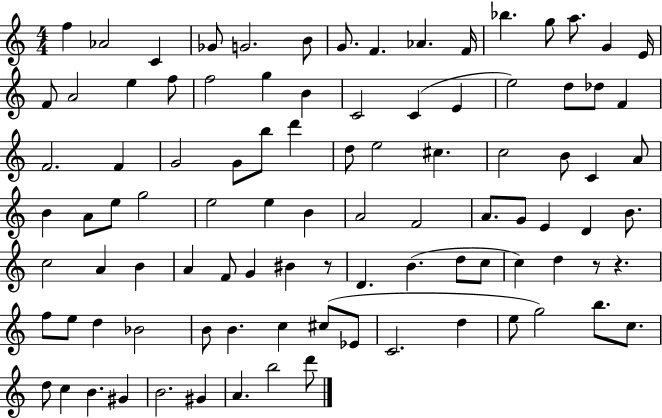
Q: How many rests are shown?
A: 3